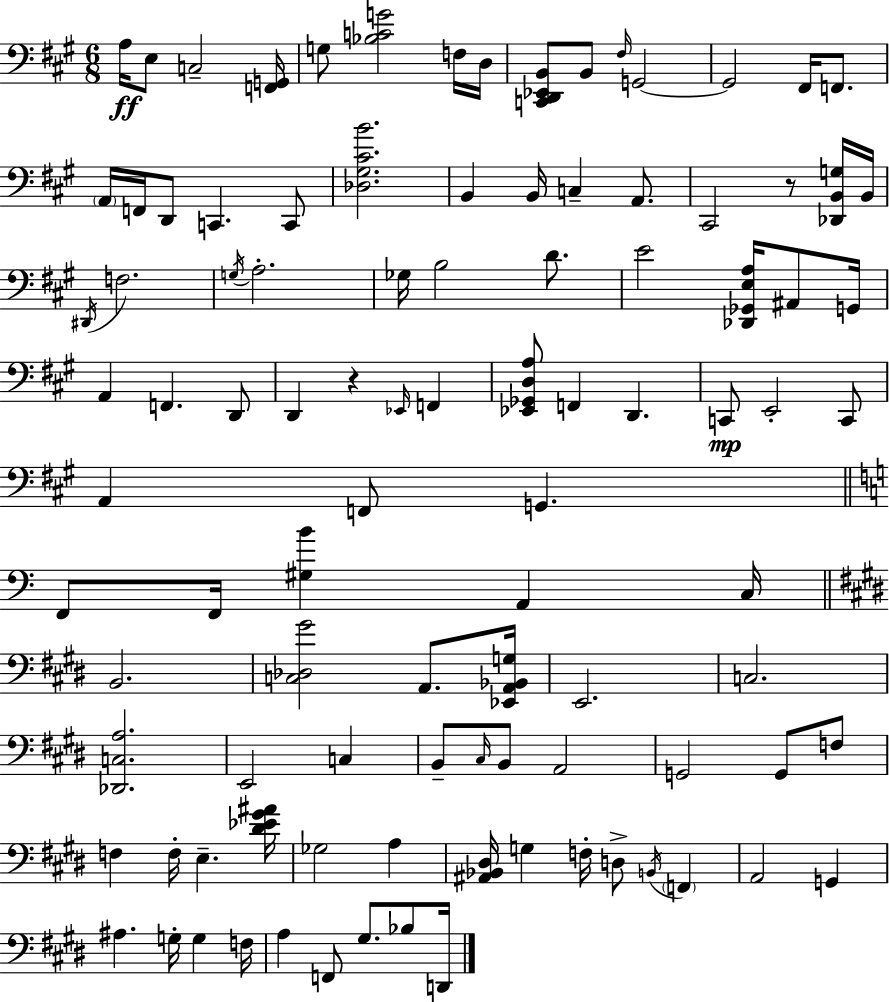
{
  \clef bass
  \numericTimeSignature
  \time 6/8
  \key a \major
  a16\ff e8 c2-- <f, g,>16 | g8 <bes c' g'>2 f16 d16 | <c, d, ees, b,>8 b,8 \grace { fis16 } g,2~ | g,2 fis,16 f,8. | \break \parenthesize a,16 f,16 d,8 c,4. c,8 | <des gis cis' b'>2. | b,4 b,16 c4-- a,8. | cis,2 r8 <des, b, g>16 b,16 | \break \acciaccatura { dis,16 } f2. | \acciaccatura { g16 } a2.-. | ges16 b2 d'8. | e'2 <des, ges, e a>16 ais,8 g,16 | \break a,4 f,4. d,8 | d,4 r4 \grace { ees,16 } f,4 | <ees, ges, d a>8 f,4 d,4. | c,8\mp e,2-. c,8 | \break a,4 f,8 g,4. | \bar "||" \break \key c \major f,8 f,16 <gis b'>4 a,4 c16 | \bar "||" \break \key e \major b,2. | <c des gis'>2 a,8. <ees, a, bes, g>16 | e,2. | c2. | \break <des, c a>2. | e,2 c4 | b,8-- \grace { cis16 } b,8 a,2 | g,2 g,8 f8 | \break f4 f16-. e4.-- <dis' ees' gis' ais'>16 | ges2 a4 | <ais, bes, dis>16 g4 f16-. d8-> \acciaccatura { b,16 } \parenthesize f,4 | a,2 g,4 | \break ais4. g16-. g4 f16 | a4 f,8 gis8. bes8 d,16 | \bar "|."
}